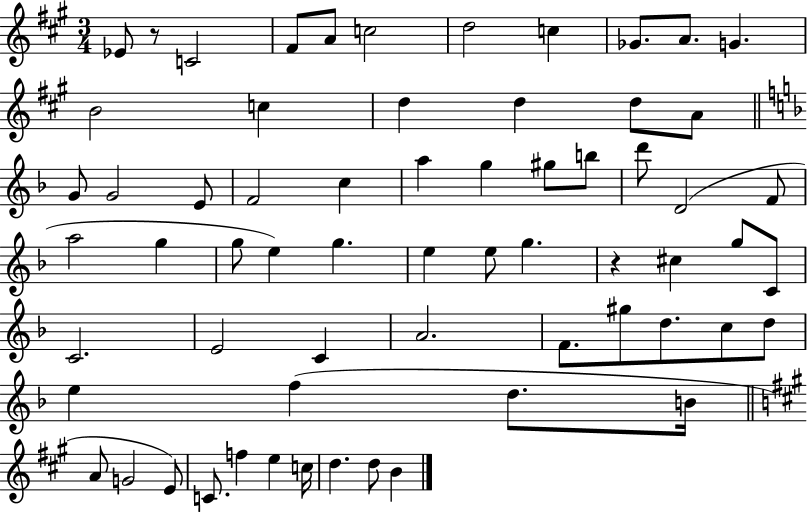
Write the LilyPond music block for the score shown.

{
  \clef treble
  \numericTimeSignature
  \time 3/4
  \key a \major
  ees'8 r8 c'2 | fis'8 a'8 c''2 | d''2 c''4 | ges'8. a'8. g'4. | \break b'2 c''4 | d''4 d''4 d''8 a'8 | \bar "||" \break \key d \minor g'8 g'2 e'8 | f'2 c''4 | a''4 g''4 gis''8 b''8 | d'''8 d'2( f'8 | \break a''2 g''4 | g''8 e''4) g''4. | e''4 e''8 g''4. | r4 cis''4 g''8 c'8 | \break c'2. | e'2 c'4 | a'2. | f'8. gis''8 d''8. c''8 d''8 | \break e''4 f''4( d''8. b'16 | \bar "||" \break \key a \major a'8 g'2 e'8) | c'8. f''4 e''4 c''16 | d''4. d''8 b'4 | \bar "|."
}